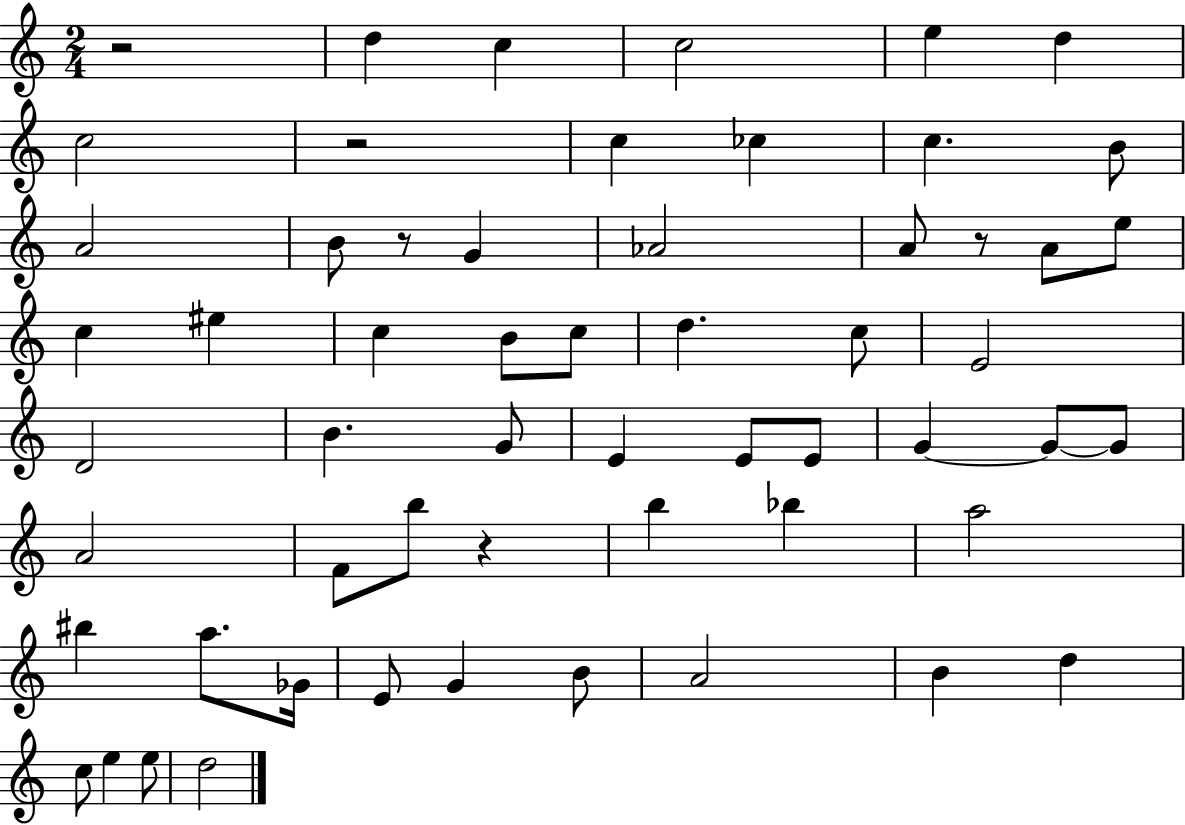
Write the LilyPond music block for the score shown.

{
  \clef treble
  \numericTimeSignature
  \time 2/4
  \key c \major
  r2 | d''4 c''4 | c''2 | e''4 d''4 | \break c''2 | r2 | c''4 ces''4 | c''4. b'8 | \break a'2 | b'8 r8 g'4 | aes'2 | a'8 r8 a'8 e''8 | \break c''4 eis''4 | c''4 b'8 c''8 | d''4. c''8 | e'2 | \break d'2 | b'4. g'8 | e'4 e'8 e'8 | g'4~ g'8~ g'8 | \break a'2 | f'8 b''8 r4 | b''4 bes''4 | a''2 | \break bis''4 a''8. ges'16 | e'8 g'4 b'8 | a'2 | b'4 d''4 | \break c''8 e''4 e''8 | d''2 | \bar "|."
}